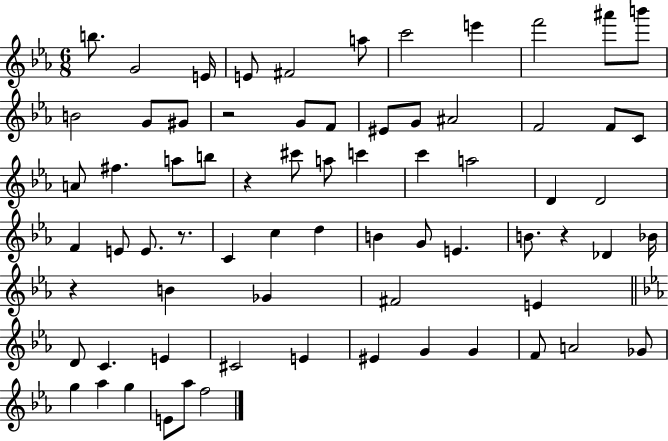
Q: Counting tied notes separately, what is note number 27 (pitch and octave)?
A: C#6